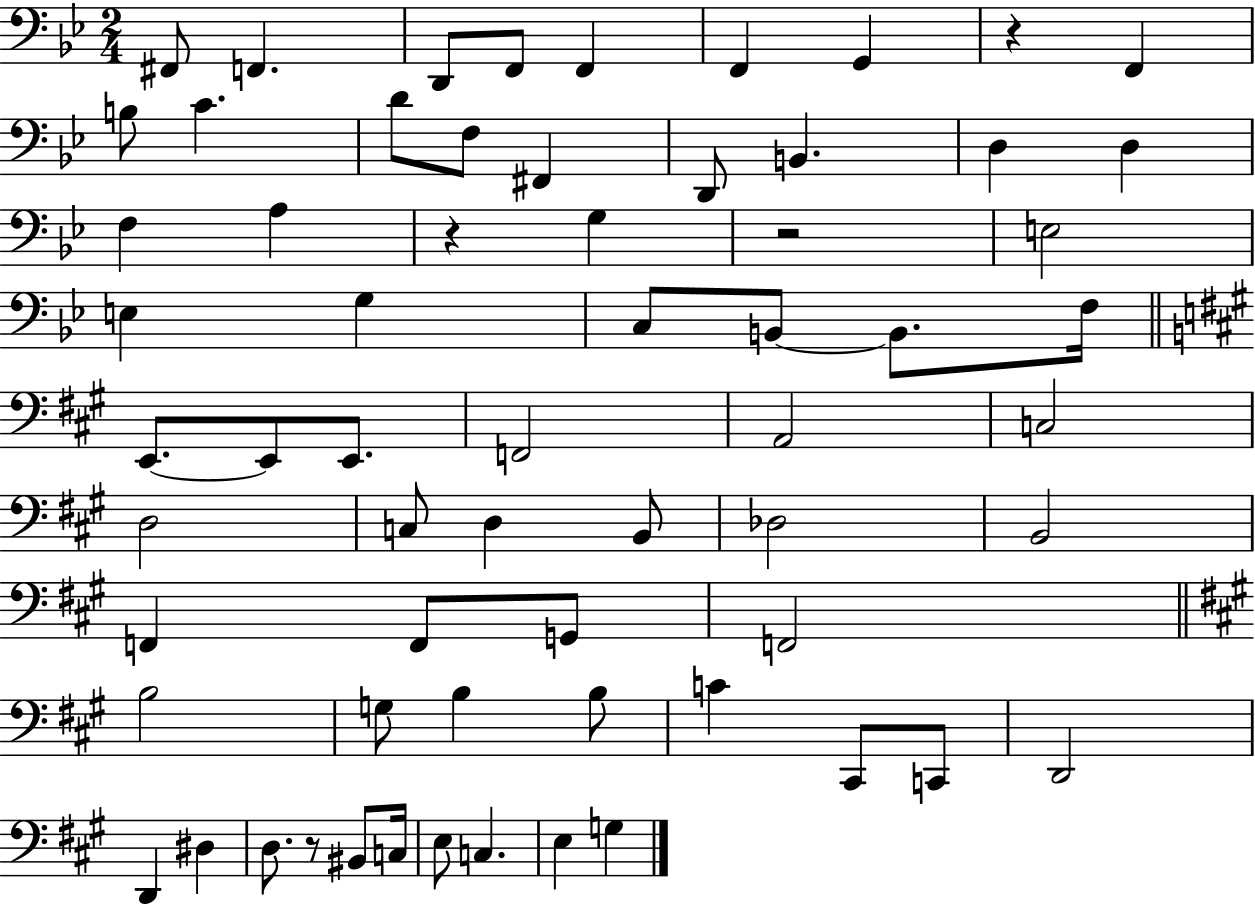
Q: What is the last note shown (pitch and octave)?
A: G3